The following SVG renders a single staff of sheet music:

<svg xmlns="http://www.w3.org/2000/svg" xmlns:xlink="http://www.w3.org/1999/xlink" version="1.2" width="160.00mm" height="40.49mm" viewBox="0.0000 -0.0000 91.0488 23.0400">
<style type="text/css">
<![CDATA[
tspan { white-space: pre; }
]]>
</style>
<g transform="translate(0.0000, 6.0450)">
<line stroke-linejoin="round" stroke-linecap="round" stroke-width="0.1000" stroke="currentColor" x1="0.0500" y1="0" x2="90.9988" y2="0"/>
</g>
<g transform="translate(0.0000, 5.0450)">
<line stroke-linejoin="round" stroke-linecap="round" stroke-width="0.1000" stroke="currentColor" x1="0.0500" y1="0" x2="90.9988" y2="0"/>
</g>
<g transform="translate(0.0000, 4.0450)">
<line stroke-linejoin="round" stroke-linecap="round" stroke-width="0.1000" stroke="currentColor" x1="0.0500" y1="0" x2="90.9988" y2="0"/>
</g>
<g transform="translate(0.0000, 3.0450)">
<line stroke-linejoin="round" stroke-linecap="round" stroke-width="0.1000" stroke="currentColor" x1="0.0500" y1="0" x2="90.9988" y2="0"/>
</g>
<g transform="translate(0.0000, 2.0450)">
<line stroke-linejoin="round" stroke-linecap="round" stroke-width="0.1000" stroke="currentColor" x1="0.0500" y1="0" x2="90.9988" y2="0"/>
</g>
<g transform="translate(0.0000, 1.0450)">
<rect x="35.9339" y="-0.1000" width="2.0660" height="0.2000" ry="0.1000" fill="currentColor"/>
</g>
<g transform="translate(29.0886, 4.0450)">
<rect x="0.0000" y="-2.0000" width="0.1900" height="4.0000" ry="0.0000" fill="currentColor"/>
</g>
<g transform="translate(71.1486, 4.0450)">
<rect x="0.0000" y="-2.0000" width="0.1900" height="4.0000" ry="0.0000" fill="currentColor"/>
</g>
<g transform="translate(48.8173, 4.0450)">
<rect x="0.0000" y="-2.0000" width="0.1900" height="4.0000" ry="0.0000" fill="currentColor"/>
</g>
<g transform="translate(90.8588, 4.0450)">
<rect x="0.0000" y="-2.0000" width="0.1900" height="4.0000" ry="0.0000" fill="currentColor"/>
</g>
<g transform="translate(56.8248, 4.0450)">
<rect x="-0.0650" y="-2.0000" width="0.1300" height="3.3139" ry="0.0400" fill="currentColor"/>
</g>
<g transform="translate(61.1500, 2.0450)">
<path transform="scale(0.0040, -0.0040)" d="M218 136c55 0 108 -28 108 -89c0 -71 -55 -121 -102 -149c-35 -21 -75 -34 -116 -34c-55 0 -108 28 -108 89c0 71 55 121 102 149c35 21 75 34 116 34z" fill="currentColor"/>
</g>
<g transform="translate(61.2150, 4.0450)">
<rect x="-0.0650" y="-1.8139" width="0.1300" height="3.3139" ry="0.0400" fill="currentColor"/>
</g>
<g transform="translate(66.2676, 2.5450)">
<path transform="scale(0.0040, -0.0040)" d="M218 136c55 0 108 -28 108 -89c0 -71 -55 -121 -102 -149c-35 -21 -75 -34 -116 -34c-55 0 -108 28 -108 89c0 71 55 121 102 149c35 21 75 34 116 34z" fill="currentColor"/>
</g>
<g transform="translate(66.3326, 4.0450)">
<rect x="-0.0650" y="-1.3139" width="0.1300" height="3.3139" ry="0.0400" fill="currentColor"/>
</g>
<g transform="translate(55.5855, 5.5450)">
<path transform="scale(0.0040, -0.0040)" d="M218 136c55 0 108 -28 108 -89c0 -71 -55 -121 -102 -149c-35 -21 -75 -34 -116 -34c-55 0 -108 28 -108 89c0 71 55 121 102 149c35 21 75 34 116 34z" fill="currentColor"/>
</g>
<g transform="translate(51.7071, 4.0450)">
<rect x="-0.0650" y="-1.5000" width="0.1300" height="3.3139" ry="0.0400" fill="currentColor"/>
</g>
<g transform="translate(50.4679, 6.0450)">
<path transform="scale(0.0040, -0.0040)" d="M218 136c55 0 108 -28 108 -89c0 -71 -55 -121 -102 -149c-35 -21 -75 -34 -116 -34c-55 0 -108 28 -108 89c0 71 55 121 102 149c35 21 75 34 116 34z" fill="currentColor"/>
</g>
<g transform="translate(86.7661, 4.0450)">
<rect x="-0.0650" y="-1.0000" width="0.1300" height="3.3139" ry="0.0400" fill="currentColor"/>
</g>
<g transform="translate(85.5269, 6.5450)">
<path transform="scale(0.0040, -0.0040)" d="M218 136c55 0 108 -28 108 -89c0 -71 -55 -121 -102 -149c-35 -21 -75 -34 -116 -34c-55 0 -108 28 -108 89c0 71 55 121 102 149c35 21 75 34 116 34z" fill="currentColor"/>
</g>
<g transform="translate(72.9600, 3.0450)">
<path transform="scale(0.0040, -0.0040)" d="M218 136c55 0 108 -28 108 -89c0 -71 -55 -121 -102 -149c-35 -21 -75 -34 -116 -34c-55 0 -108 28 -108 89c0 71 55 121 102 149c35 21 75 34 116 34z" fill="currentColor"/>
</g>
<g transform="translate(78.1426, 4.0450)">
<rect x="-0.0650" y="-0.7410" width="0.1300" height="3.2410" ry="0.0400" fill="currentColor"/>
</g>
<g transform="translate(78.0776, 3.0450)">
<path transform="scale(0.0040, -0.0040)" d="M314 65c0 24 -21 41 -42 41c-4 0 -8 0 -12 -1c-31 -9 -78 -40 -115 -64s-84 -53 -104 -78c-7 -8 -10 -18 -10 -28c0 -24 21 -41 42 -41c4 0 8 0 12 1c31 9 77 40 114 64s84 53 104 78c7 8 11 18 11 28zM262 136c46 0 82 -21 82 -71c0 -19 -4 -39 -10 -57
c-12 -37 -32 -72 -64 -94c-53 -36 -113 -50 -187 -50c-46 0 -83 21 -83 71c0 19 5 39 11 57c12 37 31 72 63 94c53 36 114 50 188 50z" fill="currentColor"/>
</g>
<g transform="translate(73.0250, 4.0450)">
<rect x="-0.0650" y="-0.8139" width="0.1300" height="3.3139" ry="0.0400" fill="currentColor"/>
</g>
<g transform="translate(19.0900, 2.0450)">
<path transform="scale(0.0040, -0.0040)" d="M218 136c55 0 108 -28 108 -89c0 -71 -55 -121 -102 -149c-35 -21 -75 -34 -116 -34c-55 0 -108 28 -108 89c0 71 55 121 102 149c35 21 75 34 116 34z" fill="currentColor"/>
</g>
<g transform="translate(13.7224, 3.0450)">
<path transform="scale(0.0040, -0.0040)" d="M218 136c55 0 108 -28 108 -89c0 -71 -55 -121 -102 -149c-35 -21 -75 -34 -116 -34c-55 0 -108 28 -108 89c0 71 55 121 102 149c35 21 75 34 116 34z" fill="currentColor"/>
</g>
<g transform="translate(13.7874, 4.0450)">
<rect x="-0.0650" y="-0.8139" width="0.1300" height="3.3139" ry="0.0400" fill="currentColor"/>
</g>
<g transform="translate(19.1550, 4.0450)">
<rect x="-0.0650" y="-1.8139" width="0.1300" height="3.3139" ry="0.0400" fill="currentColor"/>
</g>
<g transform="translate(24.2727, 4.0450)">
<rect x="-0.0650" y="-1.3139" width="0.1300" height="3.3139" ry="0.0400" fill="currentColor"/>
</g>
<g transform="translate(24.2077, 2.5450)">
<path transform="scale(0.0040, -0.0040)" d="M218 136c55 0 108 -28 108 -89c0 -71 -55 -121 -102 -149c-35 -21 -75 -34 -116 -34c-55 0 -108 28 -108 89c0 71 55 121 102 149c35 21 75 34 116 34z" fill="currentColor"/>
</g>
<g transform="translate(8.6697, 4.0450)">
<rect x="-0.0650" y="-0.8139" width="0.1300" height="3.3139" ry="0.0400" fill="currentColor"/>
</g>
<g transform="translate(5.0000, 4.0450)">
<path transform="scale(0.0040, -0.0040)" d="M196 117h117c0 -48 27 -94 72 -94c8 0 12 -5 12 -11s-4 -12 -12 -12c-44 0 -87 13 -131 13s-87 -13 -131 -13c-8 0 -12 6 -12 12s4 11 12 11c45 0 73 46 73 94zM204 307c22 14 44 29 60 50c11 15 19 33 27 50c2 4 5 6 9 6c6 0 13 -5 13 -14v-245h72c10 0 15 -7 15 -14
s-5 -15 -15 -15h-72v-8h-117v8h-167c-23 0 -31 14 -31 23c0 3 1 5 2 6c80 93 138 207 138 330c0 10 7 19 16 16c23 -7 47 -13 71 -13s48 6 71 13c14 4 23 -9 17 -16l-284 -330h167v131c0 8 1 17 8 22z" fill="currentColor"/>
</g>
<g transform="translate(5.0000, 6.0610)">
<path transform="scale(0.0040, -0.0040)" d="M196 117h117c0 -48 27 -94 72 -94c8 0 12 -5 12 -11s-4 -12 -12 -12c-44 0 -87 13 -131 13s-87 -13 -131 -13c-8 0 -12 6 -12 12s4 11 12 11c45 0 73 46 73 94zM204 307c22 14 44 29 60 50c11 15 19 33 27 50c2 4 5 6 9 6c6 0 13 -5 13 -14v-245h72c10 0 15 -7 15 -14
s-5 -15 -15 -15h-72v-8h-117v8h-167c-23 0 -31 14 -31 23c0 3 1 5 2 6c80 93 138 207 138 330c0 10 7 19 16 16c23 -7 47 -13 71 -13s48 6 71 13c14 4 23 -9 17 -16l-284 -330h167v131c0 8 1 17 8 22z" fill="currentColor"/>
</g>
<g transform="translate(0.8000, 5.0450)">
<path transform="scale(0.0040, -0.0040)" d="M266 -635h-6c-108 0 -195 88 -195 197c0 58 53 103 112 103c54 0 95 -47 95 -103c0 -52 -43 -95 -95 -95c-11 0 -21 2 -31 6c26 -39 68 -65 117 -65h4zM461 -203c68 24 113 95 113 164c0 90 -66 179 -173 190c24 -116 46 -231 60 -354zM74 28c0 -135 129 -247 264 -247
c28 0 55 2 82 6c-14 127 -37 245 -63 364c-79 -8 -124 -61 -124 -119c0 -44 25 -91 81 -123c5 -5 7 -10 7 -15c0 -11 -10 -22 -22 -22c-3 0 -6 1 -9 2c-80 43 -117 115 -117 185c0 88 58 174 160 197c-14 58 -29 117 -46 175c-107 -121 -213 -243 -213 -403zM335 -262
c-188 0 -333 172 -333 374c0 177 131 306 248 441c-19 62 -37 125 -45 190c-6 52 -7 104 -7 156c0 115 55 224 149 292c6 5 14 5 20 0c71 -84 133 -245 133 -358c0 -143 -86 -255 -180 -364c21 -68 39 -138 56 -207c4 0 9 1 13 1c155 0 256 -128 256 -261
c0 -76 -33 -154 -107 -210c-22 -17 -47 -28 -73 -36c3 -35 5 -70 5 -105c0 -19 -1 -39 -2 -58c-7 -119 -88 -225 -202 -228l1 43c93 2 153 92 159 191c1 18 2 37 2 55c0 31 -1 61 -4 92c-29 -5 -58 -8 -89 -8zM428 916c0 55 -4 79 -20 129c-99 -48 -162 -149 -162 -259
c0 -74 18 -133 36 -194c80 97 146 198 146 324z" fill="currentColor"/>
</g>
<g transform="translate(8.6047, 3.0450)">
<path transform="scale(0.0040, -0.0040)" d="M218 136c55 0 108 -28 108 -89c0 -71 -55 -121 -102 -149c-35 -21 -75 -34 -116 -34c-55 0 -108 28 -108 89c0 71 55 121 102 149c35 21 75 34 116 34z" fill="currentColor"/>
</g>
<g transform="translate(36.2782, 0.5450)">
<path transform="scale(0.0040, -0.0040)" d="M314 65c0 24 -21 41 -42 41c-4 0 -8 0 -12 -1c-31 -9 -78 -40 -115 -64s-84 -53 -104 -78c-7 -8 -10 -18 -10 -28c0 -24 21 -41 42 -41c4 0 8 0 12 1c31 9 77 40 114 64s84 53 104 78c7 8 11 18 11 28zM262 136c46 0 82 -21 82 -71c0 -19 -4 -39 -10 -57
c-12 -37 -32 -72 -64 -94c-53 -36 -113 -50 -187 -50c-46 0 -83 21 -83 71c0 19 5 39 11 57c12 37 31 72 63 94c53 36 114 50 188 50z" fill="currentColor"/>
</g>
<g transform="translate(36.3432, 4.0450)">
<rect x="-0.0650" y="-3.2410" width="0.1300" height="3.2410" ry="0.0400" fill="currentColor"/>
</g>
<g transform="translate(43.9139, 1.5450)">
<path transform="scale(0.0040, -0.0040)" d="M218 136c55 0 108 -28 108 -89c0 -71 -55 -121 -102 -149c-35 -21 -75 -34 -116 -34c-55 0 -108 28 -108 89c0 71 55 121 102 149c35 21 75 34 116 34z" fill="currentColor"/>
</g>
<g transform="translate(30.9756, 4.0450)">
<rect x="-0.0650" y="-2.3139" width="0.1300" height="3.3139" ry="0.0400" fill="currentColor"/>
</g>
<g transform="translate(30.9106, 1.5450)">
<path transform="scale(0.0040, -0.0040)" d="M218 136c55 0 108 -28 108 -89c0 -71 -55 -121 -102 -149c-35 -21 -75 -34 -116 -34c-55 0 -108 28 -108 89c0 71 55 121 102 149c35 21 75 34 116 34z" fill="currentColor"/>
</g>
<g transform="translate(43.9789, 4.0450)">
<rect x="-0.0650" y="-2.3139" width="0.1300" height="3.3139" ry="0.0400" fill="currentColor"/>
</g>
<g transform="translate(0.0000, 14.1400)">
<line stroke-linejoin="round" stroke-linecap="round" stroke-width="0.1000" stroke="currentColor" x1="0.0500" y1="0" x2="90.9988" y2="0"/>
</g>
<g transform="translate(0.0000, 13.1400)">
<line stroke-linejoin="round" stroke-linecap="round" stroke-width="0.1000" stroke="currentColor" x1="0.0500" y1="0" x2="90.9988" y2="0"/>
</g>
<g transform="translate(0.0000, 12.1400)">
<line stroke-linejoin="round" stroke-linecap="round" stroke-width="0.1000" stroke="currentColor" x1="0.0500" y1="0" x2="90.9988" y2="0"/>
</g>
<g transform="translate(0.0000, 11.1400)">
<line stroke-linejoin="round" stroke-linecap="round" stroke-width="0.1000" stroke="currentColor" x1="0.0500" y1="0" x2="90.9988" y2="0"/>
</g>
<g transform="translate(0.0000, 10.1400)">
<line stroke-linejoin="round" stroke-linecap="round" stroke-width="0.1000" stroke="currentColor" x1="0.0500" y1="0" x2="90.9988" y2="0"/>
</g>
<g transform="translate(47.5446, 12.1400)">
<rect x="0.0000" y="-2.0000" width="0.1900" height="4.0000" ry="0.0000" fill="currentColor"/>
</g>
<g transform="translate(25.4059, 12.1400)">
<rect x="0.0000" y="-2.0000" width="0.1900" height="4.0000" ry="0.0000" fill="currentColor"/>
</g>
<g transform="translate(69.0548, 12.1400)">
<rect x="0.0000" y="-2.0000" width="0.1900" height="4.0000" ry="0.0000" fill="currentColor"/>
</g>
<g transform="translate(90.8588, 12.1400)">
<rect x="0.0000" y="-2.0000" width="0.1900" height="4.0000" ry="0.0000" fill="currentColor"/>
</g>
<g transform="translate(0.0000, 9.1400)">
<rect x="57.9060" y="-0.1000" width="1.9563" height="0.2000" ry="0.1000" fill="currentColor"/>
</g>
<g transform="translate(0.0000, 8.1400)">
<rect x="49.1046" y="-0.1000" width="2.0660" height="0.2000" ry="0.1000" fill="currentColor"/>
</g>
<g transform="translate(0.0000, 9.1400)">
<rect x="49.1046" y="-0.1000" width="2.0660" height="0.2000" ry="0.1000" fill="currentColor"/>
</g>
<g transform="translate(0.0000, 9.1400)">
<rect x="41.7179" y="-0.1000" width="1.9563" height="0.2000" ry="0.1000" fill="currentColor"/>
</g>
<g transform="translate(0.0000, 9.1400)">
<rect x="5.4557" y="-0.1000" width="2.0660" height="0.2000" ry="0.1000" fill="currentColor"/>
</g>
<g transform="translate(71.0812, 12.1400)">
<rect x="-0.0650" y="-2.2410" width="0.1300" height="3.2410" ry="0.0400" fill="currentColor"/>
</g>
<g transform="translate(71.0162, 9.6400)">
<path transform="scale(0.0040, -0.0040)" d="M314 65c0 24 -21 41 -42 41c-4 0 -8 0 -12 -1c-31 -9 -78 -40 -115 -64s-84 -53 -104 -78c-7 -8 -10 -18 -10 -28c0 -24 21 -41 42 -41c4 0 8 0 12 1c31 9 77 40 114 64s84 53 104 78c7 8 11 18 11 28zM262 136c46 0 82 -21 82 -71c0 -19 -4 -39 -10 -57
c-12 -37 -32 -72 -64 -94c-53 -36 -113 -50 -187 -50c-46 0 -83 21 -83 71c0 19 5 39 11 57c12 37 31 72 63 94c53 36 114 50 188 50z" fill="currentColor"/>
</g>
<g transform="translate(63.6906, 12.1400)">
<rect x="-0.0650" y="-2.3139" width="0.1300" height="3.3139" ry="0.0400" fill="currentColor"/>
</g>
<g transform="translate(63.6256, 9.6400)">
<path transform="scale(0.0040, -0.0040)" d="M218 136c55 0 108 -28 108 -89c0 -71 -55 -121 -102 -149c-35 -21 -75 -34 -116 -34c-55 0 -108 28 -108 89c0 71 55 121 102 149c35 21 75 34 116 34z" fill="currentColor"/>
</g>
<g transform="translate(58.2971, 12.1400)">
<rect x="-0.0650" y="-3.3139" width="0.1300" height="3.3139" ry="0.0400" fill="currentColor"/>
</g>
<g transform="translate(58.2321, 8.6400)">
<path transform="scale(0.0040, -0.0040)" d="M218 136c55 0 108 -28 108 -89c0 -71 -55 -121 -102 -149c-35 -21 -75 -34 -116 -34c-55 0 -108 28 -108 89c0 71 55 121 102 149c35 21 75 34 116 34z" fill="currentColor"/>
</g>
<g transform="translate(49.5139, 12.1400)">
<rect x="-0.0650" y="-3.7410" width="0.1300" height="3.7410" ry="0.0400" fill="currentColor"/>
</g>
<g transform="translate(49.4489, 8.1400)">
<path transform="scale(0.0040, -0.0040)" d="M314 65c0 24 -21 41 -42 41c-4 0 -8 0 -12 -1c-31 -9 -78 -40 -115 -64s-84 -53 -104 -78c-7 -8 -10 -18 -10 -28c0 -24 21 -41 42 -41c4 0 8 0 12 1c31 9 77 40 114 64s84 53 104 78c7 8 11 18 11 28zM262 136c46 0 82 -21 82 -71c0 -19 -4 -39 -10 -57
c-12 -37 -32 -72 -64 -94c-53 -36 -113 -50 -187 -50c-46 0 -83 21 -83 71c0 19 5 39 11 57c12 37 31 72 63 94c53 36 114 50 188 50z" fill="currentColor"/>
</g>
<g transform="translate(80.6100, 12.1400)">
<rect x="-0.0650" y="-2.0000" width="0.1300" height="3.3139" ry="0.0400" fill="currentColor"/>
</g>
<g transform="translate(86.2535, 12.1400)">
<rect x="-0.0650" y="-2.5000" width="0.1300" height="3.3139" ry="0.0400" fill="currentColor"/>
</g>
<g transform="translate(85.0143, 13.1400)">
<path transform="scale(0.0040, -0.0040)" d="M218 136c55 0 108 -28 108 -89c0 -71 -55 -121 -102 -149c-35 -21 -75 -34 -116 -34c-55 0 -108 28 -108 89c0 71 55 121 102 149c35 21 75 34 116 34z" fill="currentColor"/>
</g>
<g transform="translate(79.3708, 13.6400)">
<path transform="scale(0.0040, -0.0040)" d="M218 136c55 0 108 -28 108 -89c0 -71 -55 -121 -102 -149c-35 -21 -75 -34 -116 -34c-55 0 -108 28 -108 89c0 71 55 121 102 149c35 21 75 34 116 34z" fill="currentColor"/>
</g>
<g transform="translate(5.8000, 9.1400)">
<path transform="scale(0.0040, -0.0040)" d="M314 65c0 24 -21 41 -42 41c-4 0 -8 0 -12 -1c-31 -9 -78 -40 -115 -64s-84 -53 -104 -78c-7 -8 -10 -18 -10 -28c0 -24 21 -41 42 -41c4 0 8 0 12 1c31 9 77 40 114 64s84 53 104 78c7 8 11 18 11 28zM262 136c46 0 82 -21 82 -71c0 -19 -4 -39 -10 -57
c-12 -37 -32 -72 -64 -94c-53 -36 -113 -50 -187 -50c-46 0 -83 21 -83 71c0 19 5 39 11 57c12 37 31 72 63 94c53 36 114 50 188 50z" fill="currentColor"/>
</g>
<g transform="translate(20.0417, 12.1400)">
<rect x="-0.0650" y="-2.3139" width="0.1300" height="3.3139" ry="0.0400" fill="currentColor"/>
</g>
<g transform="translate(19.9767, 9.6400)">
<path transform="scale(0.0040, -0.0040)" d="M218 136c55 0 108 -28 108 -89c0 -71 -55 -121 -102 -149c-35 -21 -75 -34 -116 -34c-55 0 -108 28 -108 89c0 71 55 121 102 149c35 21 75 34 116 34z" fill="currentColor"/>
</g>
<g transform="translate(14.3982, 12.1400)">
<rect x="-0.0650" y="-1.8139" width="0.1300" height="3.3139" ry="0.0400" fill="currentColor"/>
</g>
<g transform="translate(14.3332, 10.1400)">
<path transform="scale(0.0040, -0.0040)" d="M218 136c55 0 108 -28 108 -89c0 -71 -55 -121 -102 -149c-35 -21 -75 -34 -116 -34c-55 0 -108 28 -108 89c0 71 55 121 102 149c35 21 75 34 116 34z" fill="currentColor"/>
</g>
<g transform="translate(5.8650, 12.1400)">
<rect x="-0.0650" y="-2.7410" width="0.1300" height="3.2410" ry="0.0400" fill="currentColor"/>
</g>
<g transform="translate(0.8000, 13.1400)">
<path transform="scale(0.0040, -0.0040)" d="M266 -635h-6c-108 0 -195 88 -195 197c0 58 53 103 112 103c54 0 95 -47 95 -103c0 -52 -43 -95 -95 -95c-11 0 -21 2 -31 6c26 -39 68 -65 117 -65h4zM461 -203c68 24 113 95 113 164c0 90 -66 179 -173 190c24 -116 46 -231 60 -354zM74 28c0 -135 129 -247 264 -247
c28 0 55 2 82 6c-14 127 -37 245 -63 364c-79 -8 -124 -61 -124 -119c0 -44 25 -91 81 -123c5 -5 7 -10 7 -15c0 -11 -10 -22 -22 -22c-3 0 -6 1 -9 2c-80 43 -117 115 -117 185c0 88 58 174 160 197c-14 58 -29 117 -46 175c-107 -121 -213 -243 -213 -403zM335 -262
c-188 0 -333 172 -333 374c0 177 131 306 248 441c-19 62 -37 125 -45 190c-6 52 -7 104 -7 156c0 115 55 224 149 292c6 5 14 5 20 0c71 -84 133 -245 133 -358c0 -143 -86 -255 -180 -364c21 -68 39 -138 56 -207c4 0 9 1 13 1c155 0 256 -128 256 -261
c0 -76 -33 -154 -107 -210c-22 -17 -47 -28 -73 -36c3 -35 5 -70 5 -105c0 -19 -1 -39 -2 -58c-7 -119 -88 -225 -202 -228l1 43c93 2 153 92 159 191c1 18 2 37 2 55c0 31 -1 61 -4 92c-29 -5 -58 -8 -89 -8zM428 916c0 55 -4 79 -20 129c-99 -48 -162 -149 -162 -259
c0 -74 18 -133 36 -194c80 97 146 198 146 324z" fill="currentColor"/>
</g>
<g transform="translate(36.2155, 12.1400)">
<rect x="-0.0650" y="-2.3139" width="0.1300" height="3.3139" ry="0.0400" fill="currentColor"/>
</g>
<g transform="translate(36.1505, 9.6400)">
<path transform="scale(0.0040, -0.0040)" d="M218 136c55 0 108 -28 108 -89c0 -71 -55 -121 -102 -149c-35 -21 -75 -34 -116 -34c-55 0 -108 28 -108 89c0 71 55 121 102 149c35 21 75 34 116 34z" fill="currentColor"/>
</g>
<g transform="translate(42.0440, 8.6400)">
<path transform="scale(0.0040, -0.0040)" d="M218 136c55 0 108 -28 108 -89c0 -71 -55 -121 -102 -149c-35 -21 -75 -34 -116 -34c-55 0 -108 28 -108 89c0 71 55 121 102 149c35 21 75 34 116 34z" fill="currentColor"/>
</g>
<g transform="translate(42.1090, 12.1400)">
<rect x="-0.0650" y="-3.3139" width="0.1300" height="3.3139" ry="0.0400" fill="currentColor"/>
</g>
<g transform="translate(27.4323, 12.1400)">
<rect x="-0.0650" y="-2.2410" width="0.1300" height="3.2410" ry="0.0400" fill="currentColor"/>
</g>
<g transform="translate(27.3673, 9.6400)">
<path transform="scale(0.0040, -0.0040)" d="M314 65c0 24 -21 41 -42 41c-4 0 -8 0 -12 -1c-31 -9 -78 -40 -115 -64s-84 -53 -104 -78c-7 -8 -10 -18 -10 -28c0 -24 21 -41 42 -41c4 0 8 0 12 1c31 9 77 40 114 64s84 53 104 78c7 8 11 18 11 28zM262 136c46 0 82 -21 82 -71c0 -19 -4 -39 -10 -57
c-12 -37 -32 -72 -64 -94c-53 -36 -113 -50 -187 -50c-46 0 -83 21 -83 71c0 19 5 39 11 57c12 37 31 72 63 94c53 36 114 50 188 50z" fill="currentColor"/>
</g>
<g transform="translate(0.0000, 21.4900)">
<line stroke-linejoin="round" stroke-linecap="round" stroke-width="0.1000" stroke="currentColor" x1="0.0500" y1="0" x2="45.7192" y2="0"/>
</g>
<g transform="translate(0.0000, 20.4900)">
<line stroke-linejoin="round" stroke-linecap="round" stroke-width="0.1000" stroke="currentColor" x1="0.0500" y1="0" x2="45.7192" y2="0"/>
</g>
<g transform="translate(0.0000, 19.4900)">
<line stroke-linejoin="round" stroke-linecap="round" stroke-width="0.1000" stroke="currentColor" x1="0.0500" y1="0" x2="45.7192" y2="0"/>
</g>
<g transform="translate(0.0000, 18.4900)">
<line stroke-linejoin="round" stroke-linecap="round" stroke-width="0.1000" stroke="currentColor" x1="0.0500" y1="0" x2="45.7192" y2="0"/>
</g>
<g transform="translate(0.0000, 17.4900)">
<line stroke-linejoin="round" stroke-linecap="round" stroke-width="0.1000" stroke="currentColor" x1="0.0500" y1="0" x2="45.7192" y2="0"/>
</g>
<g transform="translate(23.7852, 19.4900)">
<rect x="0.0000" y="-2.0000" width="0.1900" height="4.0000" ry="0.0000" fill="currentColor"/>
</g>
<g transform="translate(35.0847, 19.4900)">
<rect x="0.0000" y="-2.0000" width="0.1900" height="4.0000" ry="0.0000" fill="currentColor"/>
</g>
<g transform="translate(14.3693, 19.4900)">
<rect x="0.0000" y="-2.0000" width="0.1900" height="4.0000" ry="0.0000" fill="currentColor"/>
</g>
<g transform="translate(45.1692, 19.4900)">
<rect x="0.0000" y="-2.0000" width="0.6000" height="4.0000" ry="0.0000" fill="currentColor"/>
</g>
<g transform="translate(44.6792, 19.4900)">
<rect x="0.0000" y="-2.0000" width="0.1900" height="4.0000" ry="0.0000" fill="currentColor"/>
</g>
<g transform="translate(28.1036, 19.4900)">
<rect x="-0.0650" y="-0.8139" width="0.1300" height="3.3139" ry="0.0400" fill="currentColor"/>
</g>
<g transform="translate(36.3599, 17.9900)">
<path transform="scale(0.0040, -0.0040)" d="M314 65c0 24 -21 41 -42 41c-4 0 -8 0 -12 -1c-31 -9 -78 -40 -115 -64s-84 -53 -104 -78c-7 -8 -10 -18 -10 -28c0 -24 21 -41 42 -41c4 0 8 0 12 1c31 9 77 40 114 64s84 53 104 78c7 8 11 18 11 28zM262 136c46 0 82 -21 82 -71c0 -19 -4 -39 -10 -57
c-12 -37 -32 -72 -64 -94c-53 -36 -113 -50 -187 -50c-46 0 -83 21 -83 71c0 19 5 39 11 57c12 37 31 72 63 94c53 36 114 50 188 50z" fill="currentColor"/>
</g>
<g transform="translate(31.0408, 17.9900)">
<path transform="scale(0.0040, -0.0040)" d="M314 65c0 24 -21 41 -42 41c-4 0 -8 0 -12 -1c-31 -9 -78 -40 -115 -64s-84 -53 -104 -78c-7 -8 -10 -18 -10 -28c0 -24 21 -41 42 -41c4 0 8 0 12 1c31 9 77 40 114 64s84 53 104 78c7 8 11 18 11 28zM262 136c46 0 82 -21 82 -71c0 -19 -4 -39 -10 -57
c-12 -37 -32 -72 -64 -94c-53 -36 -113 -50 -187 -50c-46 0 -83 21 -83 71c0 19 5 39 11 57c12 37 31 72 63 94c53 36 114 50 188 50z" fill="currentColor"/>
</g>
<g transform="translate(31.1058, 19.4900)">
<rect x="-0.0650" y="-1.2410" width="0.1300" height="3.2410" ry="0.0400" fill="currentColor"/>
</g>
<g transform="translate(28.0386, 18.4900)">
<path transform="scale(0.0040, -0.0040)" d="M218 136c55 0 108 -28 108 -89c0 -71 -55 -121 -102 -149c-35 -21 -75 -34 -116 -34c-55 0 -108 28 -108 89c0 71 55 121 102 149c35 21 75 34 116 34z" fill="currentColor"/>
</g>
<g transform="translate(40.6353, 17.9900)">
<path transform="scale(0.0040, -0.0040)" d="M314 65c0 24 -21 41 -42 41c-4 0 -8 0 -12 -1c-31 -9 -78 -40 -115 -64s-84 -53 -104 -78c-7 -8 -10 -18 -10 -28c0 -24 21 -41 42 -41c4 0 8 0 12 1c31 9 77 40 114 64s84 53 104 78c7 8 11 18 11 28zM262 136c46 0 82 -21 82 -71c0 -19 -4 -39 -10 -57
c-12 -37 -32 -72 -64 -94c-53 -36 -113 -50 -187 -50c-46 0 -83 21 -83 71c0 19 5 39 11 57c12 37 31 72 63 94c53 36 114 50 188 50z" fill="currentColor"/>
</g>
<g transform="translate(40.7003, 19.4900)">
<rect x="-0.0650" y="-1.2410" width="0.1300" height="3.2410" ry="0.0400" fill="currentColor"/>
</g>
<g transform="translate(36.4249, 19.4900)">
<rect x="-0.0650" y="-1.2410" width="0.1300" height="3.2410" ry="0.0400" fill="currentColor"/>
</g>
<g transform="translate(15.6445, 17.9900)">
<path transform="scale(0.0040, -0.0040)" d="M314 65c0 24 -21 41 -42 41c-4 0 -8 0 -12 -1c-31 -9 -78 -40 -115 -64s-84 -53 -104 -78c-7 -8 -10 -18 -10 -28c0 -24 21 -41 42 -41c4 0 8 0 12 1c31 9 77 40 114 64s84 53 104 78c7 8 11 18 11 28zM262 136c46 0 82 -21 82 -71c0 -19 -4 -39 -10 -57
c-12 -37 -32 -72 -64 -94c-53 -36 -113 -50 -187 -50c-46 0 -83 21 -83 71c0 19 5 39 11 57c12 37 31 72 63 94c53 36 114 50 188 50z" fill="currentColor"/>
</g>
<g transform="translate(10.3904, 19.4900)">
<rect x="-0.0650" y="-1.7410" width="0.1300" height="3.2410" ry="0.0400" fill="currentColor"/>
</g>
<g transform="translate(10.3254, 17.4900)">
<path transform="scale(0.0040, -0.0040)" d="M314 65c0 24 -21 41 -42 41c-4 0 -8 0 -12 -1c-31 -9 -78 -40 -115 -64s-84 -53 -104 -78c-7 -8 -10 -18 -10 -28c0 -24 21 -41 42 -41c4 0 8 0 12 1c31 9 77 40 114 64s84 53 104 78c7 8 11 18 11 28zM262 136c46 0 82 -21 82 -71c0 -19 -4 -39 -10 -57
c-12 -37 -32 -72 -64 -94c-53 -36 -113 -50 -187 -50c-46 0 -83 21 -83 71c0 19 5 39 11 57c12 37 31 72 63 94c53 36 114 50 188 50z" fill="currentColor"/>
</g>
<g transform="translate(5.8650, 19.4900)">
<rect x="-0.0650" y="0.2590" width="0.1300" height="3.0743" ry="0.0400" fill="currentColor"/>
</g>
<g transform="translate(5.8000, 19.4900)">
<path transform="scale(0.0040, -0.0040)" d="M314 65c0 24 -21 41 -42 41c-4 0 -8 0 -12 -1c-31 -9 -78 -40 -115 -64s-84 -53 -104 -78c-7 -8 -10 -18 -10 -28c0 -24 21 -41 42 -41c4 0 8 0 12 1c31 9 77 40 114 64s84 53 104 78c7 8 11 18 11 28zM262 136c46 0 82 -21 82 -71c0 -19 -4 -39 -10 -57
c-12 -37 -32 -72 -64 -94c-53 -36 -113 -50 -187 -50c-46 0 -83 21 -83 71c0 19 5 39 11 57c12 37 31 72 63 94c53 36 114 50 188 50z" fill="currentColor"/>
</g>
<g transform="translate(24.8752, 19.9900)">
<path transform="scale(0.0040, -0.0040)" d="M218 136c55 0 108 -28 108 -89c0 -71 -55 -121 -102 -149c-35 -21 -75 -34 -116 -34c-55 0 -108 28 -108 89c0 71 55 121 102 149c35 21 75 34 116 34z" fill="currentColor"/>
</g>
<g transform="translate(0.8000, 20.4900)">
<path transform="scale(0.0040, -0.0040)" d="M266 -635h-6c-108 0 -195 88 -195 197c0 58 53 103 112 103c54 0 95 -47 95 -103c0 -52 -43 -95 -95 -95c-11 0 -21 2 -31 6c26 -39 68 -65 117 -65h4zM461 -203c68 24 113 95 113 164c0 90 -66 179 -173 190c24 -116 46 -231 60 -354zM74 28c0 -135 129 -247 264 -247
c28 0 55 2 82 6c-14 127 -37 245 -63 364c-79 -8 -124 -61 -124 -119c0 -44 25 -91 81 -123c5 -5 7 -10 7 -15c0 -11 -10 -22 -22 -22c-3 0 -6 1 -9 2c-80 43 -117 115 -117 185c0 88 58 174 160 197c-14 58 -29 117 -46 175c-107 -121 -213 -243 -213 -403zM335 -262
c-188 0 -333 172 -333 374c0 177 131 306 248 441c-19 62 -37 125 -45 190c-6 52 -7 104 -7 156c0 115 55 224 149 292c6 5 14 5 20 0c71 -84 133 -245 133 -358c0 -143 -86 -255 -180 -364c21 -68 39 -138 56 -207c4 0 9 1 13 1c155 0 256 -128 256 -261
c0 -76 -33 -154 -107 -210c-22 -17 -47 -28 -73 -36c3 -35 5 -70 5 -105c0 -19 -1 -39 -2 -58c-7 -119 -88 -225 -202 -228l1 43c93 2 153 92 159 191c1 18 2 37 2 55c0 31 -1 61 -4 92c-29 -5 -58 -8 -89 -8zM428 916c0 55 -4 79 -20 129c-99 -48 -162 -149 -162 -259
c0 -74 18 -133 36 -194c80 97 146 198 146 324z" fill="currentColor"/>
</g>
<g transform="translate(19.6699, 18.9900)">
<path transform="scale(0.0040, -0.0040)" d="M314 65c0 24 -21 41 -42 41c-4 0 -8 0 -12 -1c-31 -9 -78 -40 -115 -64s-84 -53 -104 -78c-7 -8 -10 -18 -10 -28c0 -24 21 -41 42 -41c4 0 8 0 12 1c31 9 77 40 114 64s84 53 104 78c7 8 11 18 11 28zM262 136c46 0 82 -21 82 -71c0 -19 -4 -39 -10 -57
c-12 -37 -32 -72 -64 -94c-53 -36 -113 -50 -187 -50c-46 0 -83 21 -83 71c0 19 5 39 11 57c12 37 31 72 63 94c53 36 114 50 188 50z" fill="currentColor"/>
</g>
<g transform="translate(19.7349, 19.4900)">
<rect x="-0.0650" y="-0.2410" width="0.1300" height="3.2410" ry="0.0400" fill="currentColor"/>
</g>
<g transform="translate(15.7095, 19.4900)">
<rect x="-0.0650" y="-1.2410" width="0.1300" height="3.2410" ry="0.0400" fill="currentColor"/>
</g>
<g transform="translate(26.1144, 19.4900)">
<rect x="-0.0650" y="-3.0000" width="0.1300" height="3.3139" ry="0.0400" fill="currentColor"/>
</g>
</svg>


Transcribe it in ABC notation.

X:1
T:
M:4/4
L:1/8
K:C
d2 d2 f2 e2 | g2 b4 g2 | E2 F2 f2 e2 | d2 d4 D2 |
a4 f2 g2 | g4 g2 b2 | c'4 b2 g2 | g4 F2 G2 |
B4 f4 | e4 c4 | A2 d2 e4 | e4 e4 |]